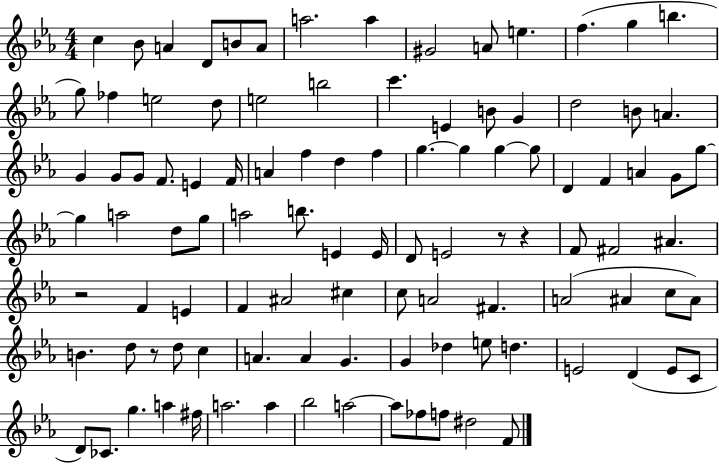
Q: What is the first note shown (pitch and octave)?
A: C5